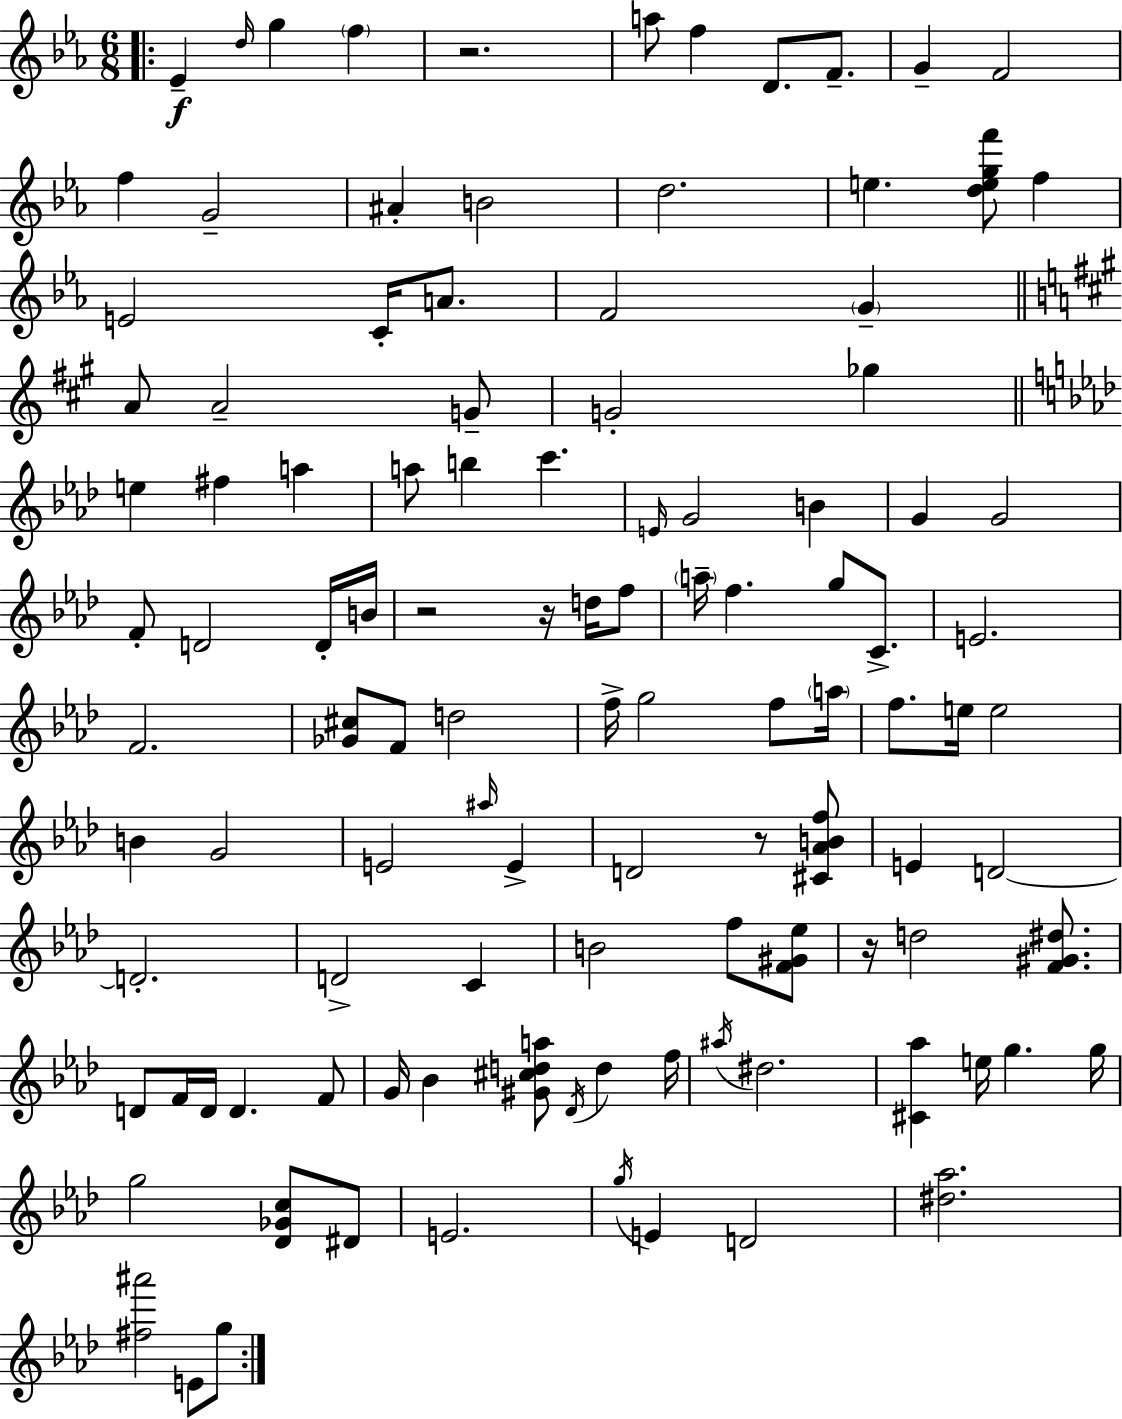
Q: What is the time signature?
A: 6/8